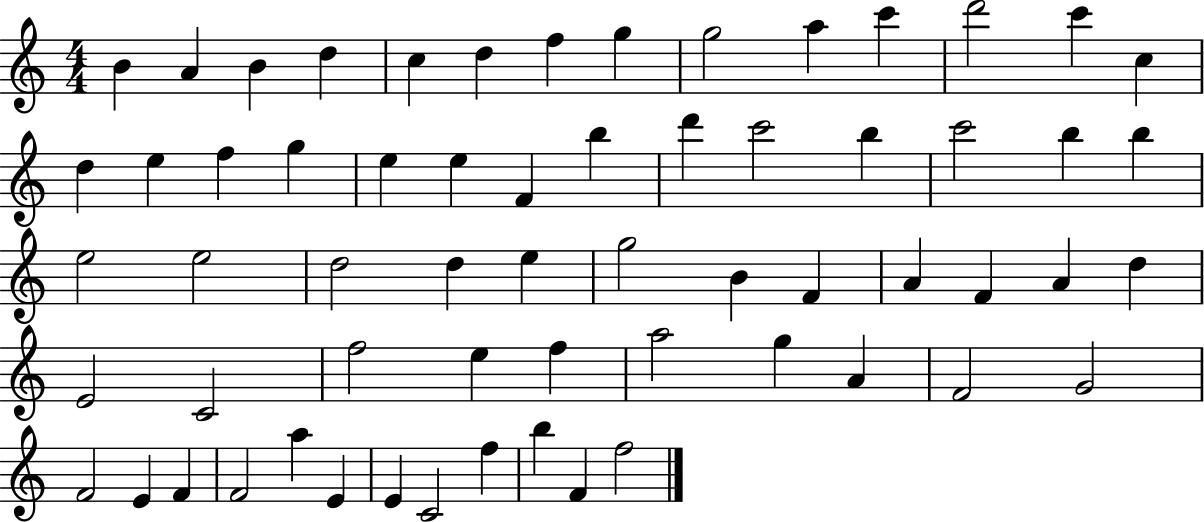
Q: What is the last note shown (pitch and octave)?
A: F5